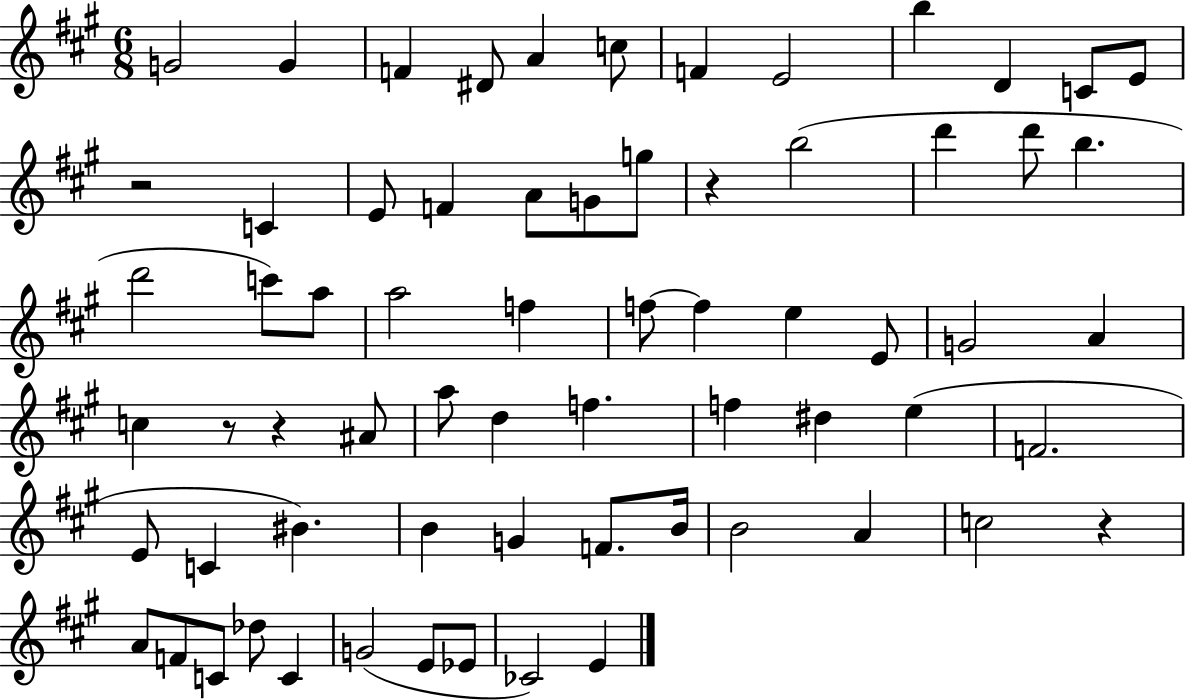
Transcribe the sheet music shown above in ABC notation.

X:1
T:
M:6/8
L:1/8
K:A
=G4 =G2 | =F2 ^D A2 =c | =F2 E4 | b2 D2 =C E |
z4 =C2 | E =F2 A =G =g | z2 (b4 | d'2 d' b3 |
d'4 =c') a | a4 =f2 | =f- =f2 e2 E | =G4 A2 |
=c2 z z2 ^A | a d2 =f3 | =f2 ^d2 (e2 | =F6 |
E =C2 ^B3) | B2 =G2 =F3/2 B/2 | B4 A2 | =c4 z2 |
A =F =C _d =C2 | (=G4 E _E | _C4) E2 |]